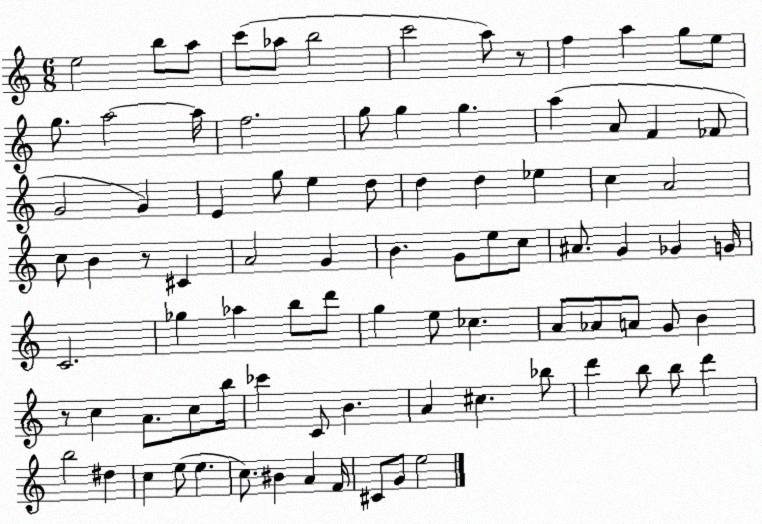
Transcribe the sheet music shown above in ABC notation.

X:1
T:
M:6/8
L:1/8
K:C
e4 b a | (c' _a b4 | c'4 a) z | f2 a2 g e |
g3/2 a4- a/2 | f6 | g g2 g3 | (a2 A F2 _F |
G4 G2) | E2 g e2 d | d2 d2 _e2 | c2 A4 |
c B2 z ^C2 | A4 G2 | B3 G e c | ^A3/2 G2 _G2 =G/2 |
C6 | _g2 _a2 b d' | g2 e _c3 | A _A =A G B2 |
z c2 A3/2 c b/2 | _c'2 =C B3 | A2 ^c3 _b | d'2 b b d'2 |
b4 ^d2 | c2 (e e3 | c3/2) ^B2 A2 F/2 | ^C G e4 |]